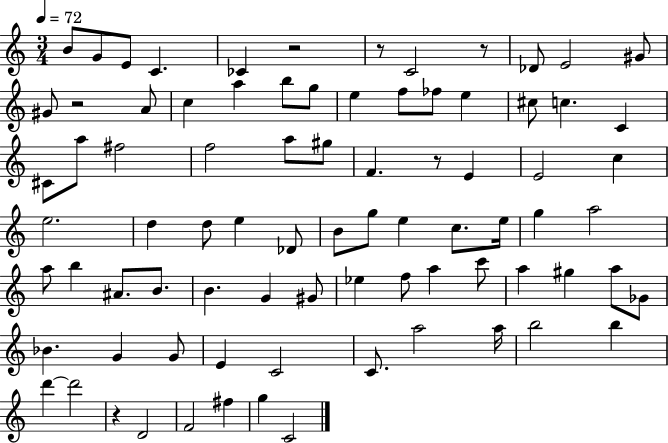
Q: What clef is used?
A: treble